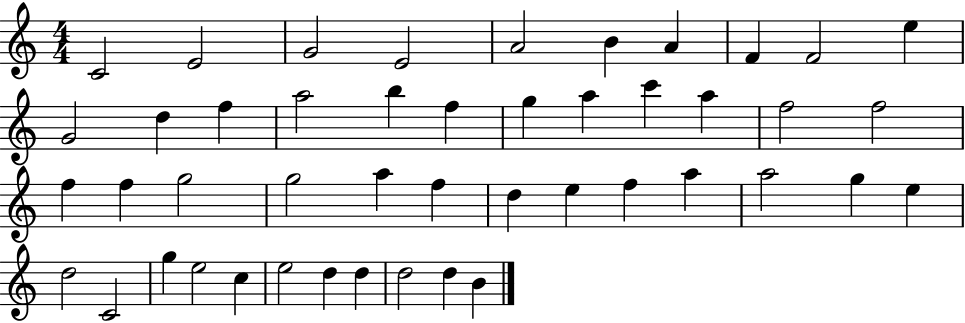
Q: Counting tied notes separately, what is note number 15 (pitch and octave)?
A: B5